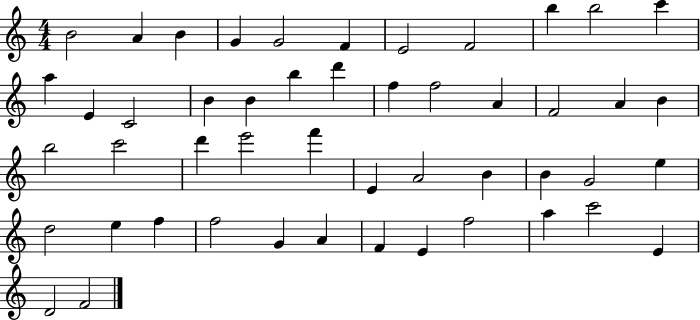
{
  \clef treble
  \numericTimeSignature
  \time 4/4
  \key c \major
  b'2 a'4 b'4 | g'4 g'2 f'4 | e'2 f'2 | b''4 b''2 c'''4 | \break a''4 e'4 c'2 | b'4 b'4 b''4 d'''4 | f''4 f''2 a'4 | f'2 a'4 b'4 | \break b''2 c'''2 | d'''4 e'''2 f'''4 | e'4 a'2 b'4 | b'4 g'2 e''4 | \break d''2 e''4 f''4 | f''2 g'4 a'4 | f'4 e'4 f''2 | a''4 c'''2 e'4 | \break d'2 f'2 | \bar "|."
}